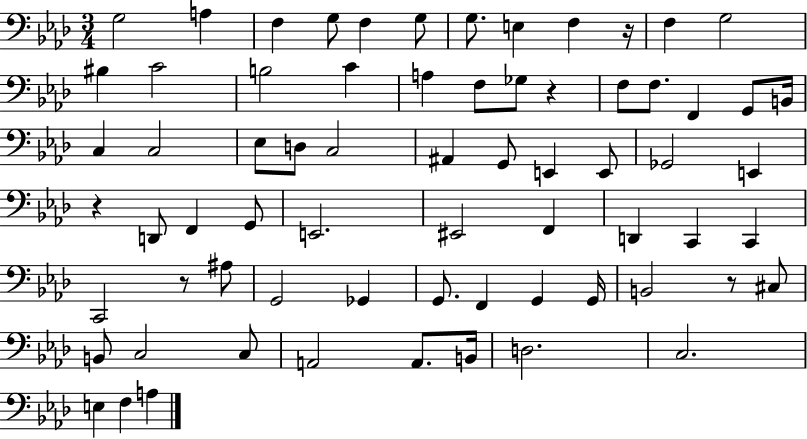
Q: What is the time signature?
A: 3/4